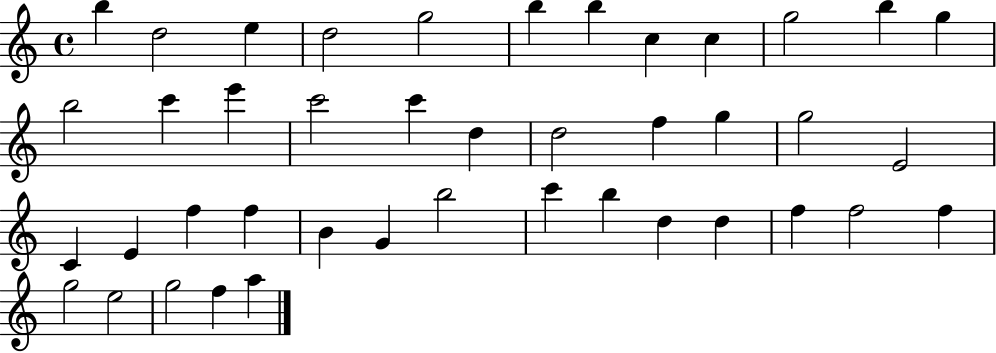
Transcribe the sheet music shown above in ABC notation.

X:1
T:
M:C
L:1/8
K:C
b2 d4 e2 | d4 g4 | b2 b2 c2 c2 | g4 b2 g2 |
b4 c'2 e'2 | c'4 c'2 d2 | d4 f2 g2 | g4 E4 |
C2 E2 f2 f2 | B2 G2 b4 | c'2 b2 d2 d2 | f2 f4 f2 |
g4 e4 | g4 f2 a2 |]